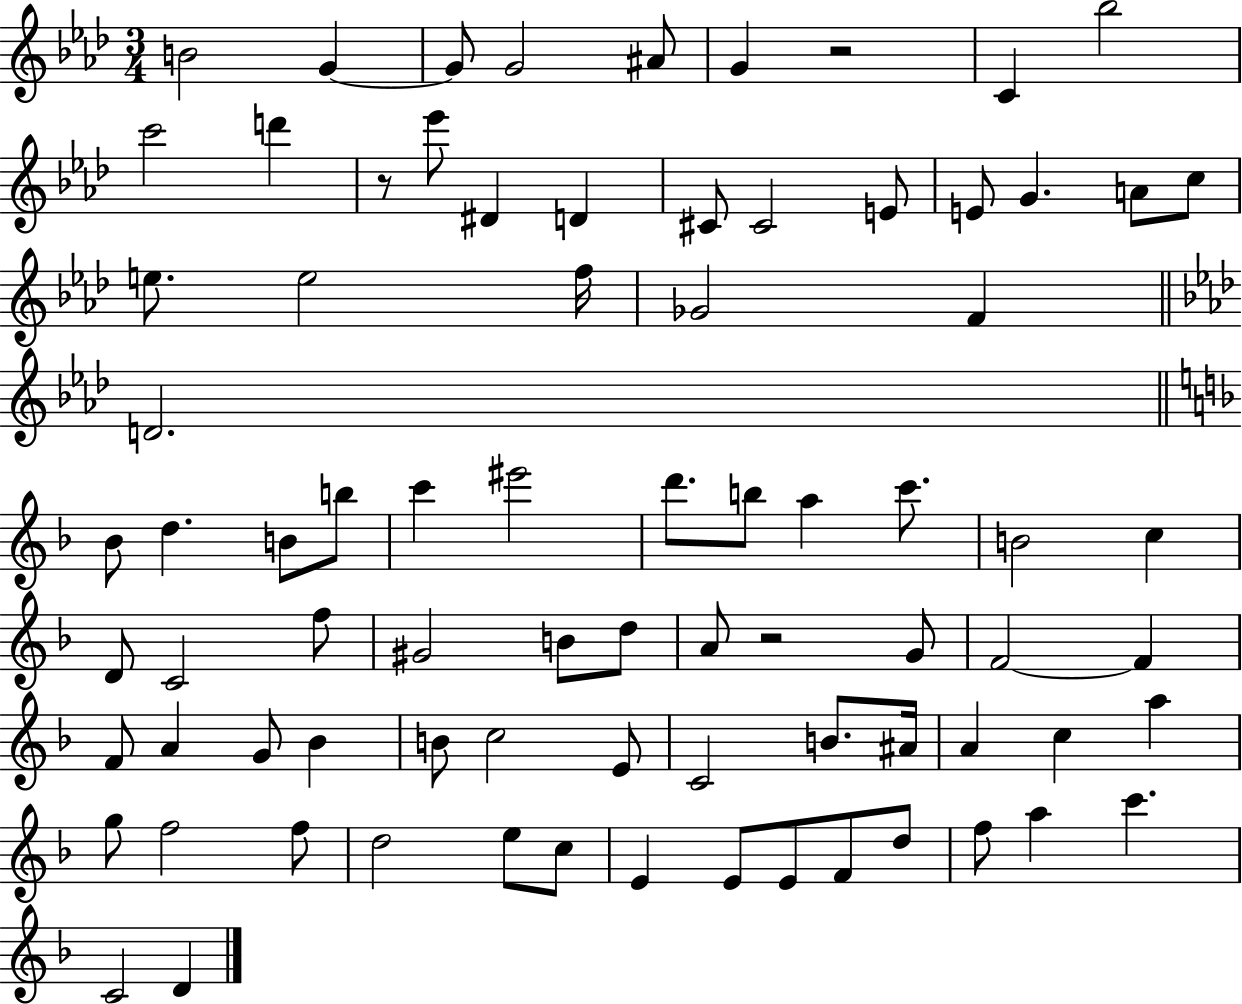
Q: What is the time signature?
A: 3/4